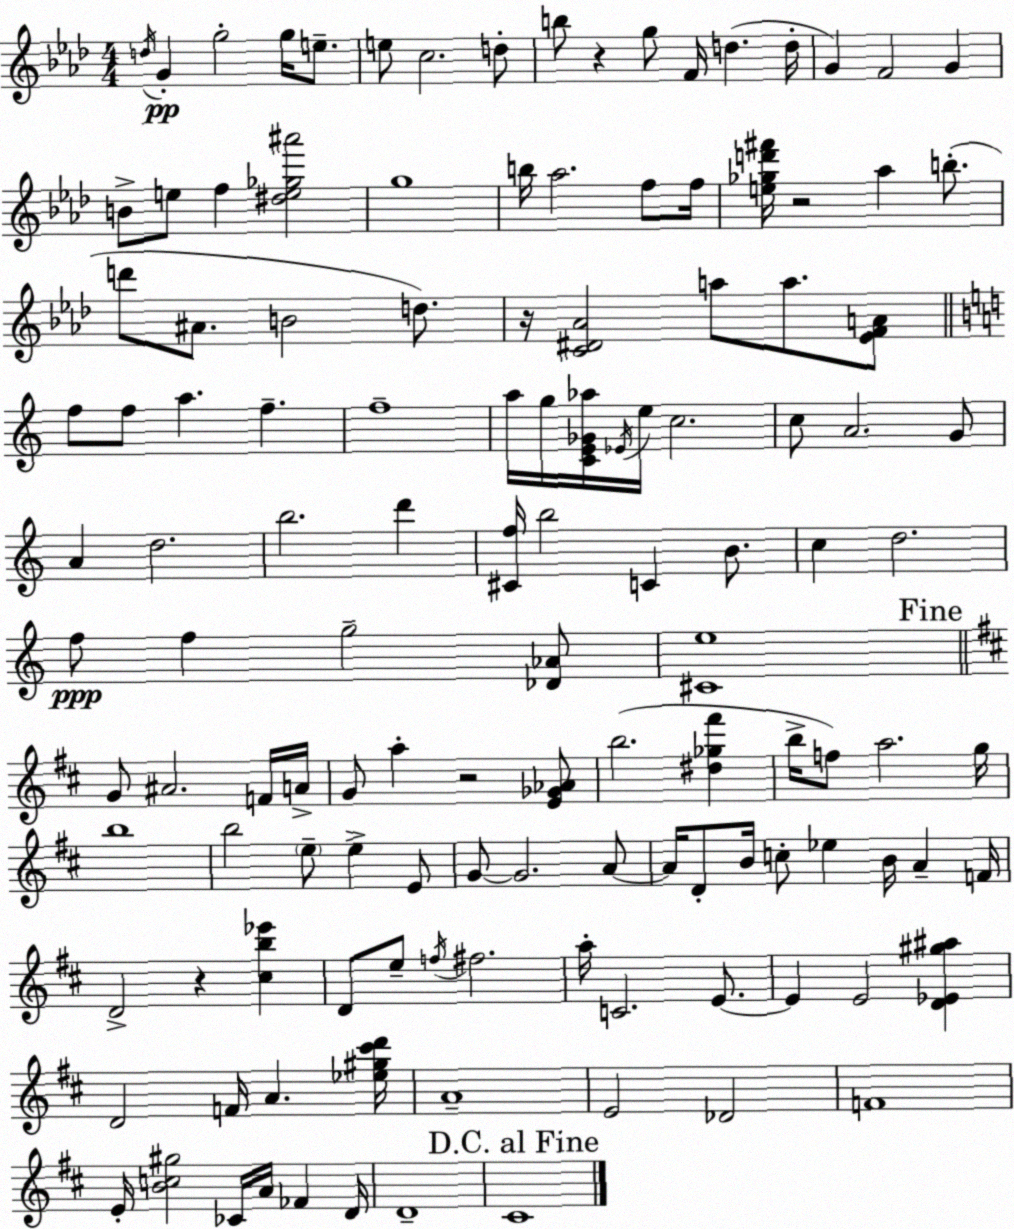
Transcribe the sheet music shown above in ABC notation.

X:1
T:
M:4/4
L:1/8
K:Ab
{/=d/2} !pp!.G2 .g4 g/2 !tenuto!=e3/2 | =e c6 .=d | =b z2 g F/2 (=d3 .=d/2 | G2) F4 G2 |
!accent!=B =e f2 [^d=e_g^a']4 | g8 | =b/2 a6 f f/2 | [=e_g=d'^f']/2 z4 a2 (.=b3/2 |
=d' ^A3/2 =B4 =d3/2) | z/2 [C^DA]4 =a =a3/2 [EF=A] ||
K:C
f f a3 !tenuto!f3 | !tenuto!f8 | a/2 g/2 [CE_G_a]/2 {/_E/2} =e/2 c6 | c A6 G |
A2 d6 | b6 d'2 | [^Cf]/2 b4 =C2 B3/2 | c2 d6 |
!ppp!f f2 !tenuto!g4 [_D_A] | [^Ce]8 "^Fine"||
K:Bm
G ^A6 =F/2 !accent!=A/2 | G .a2 z4 [E_G_A] | (b6 [^d_gf']2 | !accent!b/2 =f) a6 g/2 |
b8 | b4 !tenuto!e !accent!e2 E | G- G6 A- | A/2 .D B/2 .=c _e2 B/2 !tenuto!A2 =F/2 |
!accent!D4 z2 [cb_e']2 | D !tenuto!e {/=f/2} ^f6 | .a/2 =C6 E3/2- | E2 E4 [D_E^g^a]2 |
D4 =F/2 A3 [_e^gc'd']/2 | !tenuto!A8 | E4 _D4 | =F8 |
.E/2 [B=c^g]4 _C/2 A/2 _F2 D/2 | !tenuto!D8 | C8 "^D.C. al Fine"|]